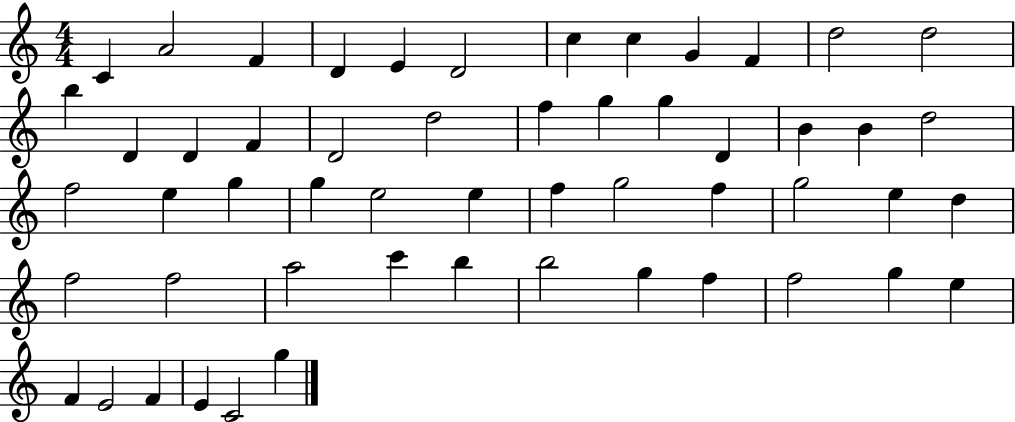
C4/q A4/h F4/q D4/q E4/q D4/h C5/q C5/q G4/q F4/q D5/h D5/h B5/q D4/q D4/q F4/q D4/h D5/h F5/q G5/q G5/q D4/q B4/q B4/q D5/h F5/h E5/q G5/q G5/q E5/h E5/q F5/q G5/h F5/q G5/h E5/q D5/q F5/h F5/h A5/h C6/q B5/q B5/h G5/q F5/q F5/h G5/q E5/q F4/q E4/h F4/q E4/q C4/h G5/q